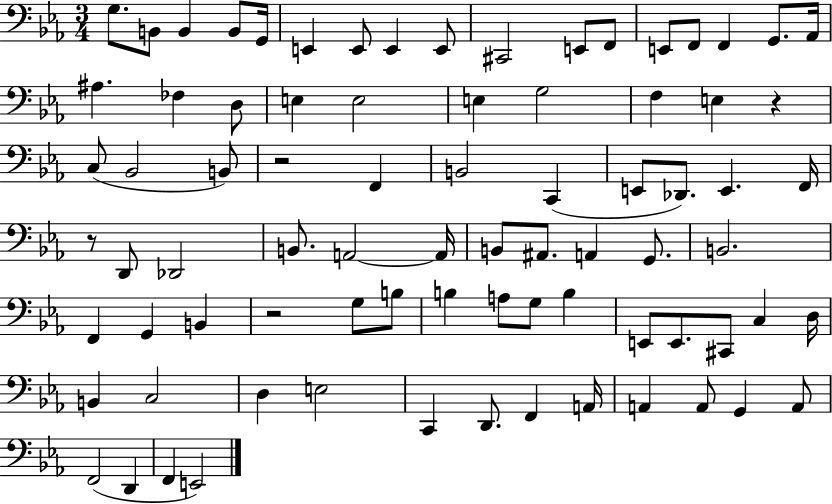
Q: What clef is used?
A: bass